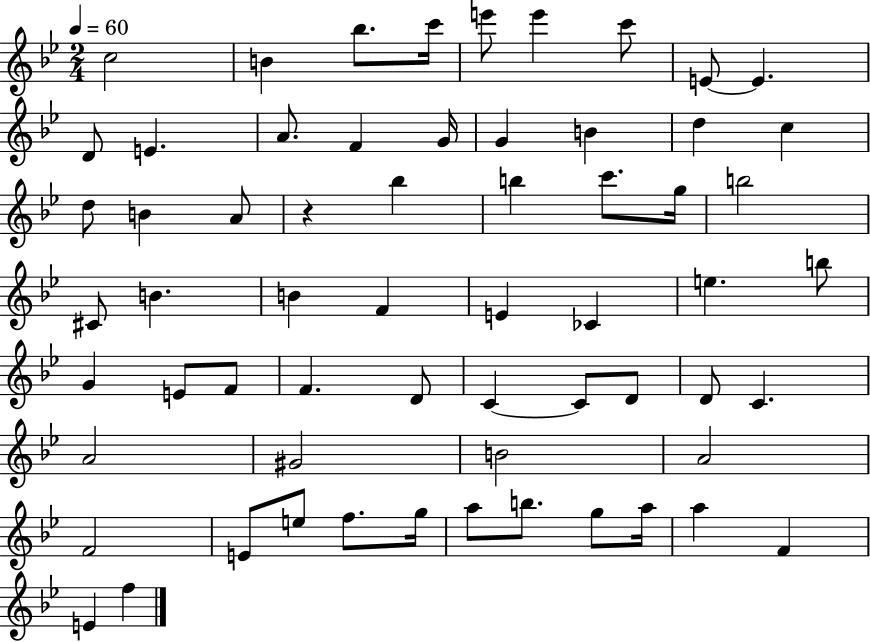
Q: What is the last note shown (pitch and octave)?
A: F5